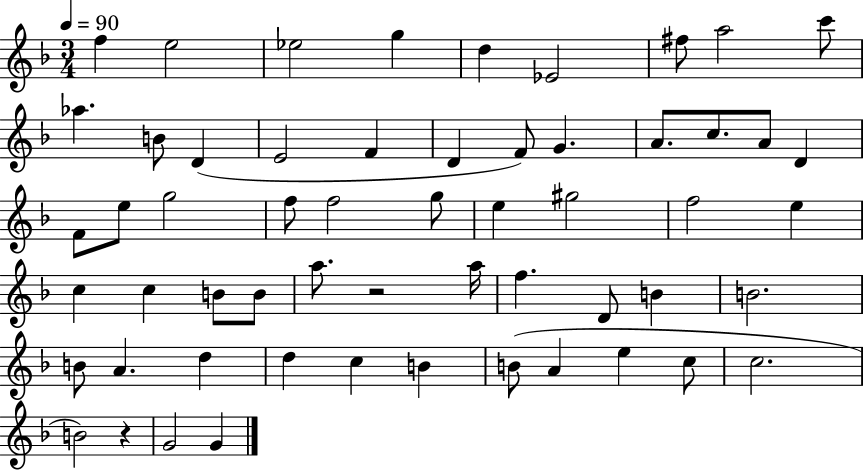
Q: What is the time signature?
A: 3/4